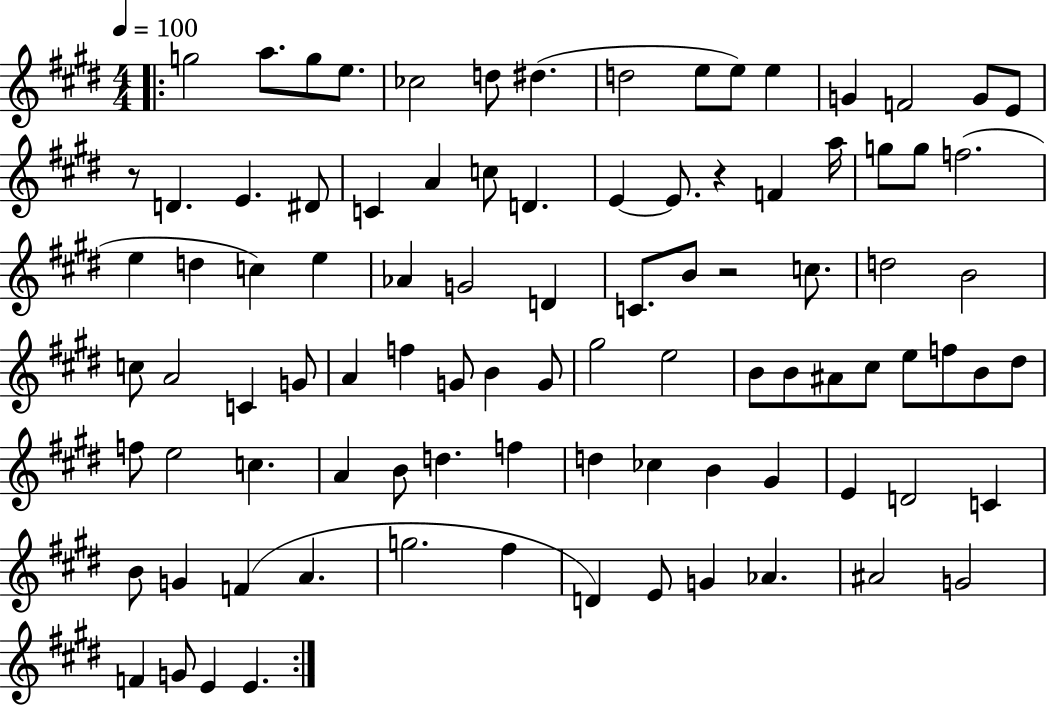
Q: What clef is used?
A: treble